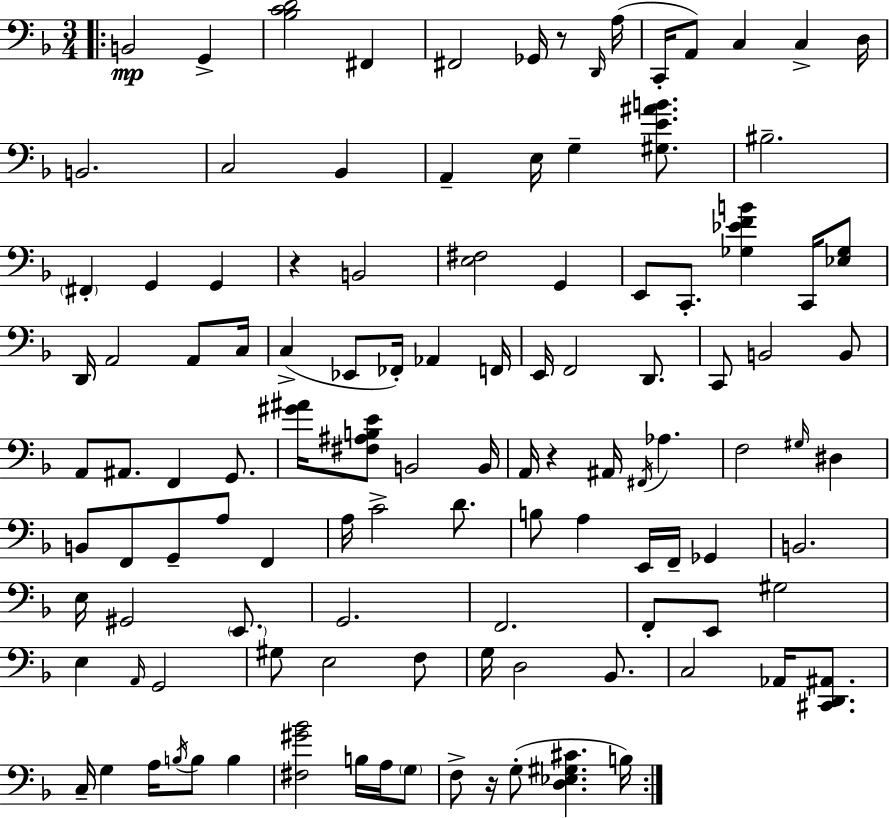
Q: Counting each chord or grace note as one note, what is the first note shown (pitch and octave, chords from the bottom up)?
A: B2